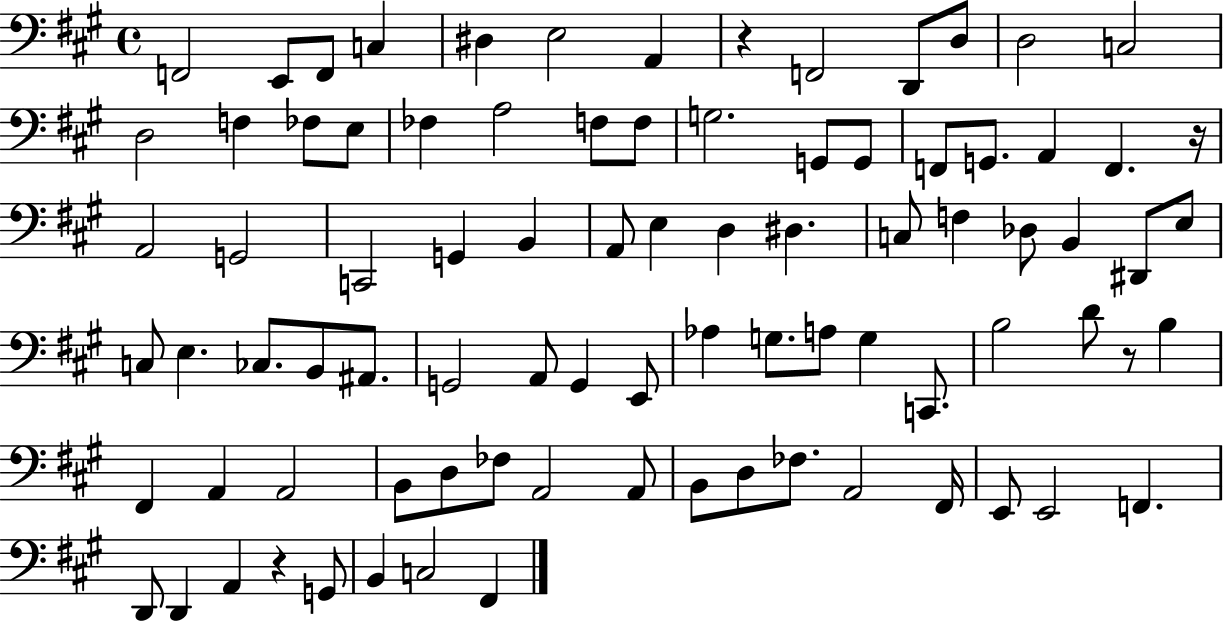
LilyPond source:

{
  \clef bass
  \time 4/4
  \defaultTimeSignature
  \key a \major
  f,2 e,8 f,8 c4 | dis4 e2 a,4 | r4 f,2 d,8 d8 | d2 c2 | \break d2 f4 fes8 e8 | fes4 a2 f8 f8 | g2. g,8 g,8 | f,8 g,8. a,4 f,4. r16 | \break a,2 g,2 | c,2 g,4 b,4 | a,8 e4 d4 dis4. | c8 f4 des8 b,4 dis,8 e8 | \break c8 e4. ces8. b,8 ais,8. | g,2 a,8 g,4 e,8 | aes4 g8. a8 g4 c,8. | b2 d'8 r8 b4 | \break fis,4 a,4 a,2 | b,8 d8 fes8 a,2 a,8 | b,8 d8 fes8. a,2 fis,16 | e,8 e,2 f,4. | \break d,8 d,4 a,4 r4 g,8 | b,4 c2 fis,4 | \bar "|."
}